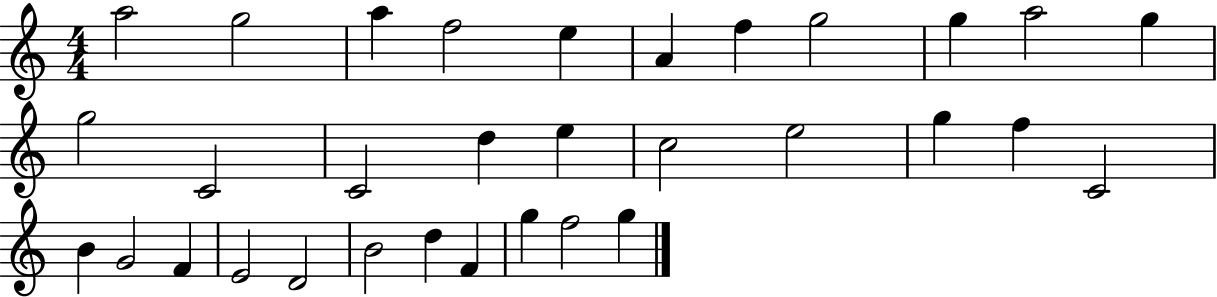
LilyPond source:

{
  \clef treble
  \numericTimeSignature
  \time 4/4
  \key c \major
  a''2 g''2 | a''4 f''2 e''4 | a'4 f''4 g''2 | g''4 a''2 g''4 | \break g''2 c'2 | c'2 d''4 e''4 | c''2 e''2 | g''4 f''4 c'2 | \break b'4 g'2 f'4 | e'2 d'2 | b'2 d''4 f'4 | g''4 f''2 g''4 | \break \bar "|."
}